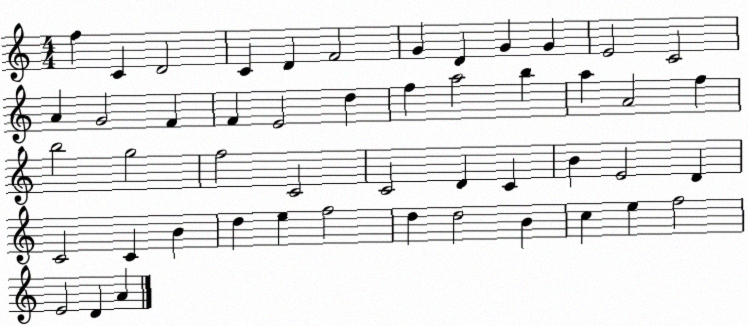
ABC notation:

X:1
T:
M:4/4
L:1/8
K:C
f2 C2 D4 | C2 D2 F4 | G2 D2 G2 G2 | E4 C4 |
A2 G4 F2 | F2 E4 d2 | f2 a4 b2 | a2 A4 f2 |
b4 g4 | f4 C4 | C4 D2 C2 | B2 E4 D2 |
C4 C2 B2 | d2 e2 f4 | d2 d4 B2 | c2 e2 f4 |
E4 D2 A2 |]